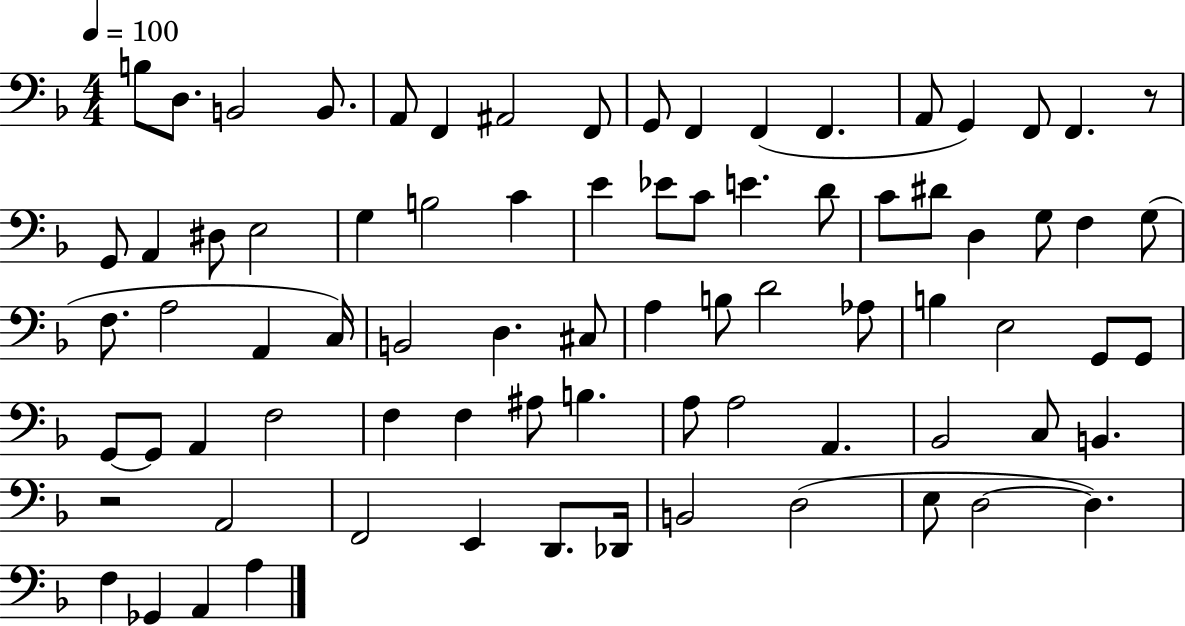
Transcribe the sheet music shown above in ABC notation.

X:1
T:
M:4/4
L:1/8
Q:1/4=100
K:F clef=bass
=B, D,3/2 =B,,4 =B,,3/2 | A,, F,,2 ^A,,4 F,, | G,, F,,2 (F,,2 F,,3 | A,, G,,2) F,, F,,3 z |
G,, A,,2 ^D, E,4 | G,2 =B,4 C2 | E2 _E C =E3 D | C ^D =D,2 G, F,2 (G, |
F,3/2 A,4 A,,2 C,/2) | =B,,4 D,3 ^C, | A,2 =B, D4 _A, | =B,2 E,4 G,, G,, |
G,,- G,, A,,2 F,4 | F,2 F,2 ^A, =B,3 | A, A,4 A,,3 | B,,4 C, =B,,3 |
z4 A,,4 | F,,4 E,,2 D,,3/2 _D,,/2 | =B,,4 (D,4 | E, D,4- D,3) |
F,2 _G,,2 A,,2 A,2 |]